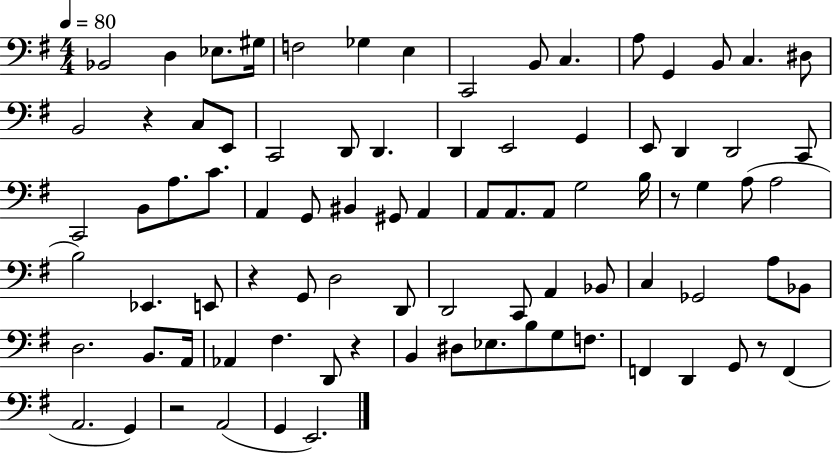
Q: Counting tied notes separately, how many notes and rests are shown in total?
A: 86